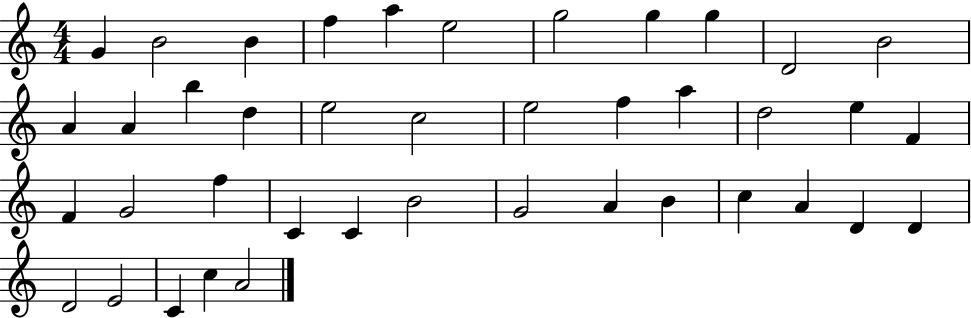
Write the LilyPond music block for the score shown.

{
  \clef treble
  \numericTimeSignature
  \time 4/4
  \key c \major
  g'4 b'2 b'4 | f''4 a''4 e''2 | g''2 g''4 g''4 | d'2 b'2 | \break a'4 a'4 b''4 d''4 | e''2 c''2 | e''2 f''4 a''4 | d''2 e''4 f'4 | \break f'4 g'2 f''4 | c'4 c'4 b'2 | g'2 a'4 b'4 | c''4 a'4 d'4 d'4 | \break d'2 e'2 | c'4 c''4 a'2 | \bar "|."
}